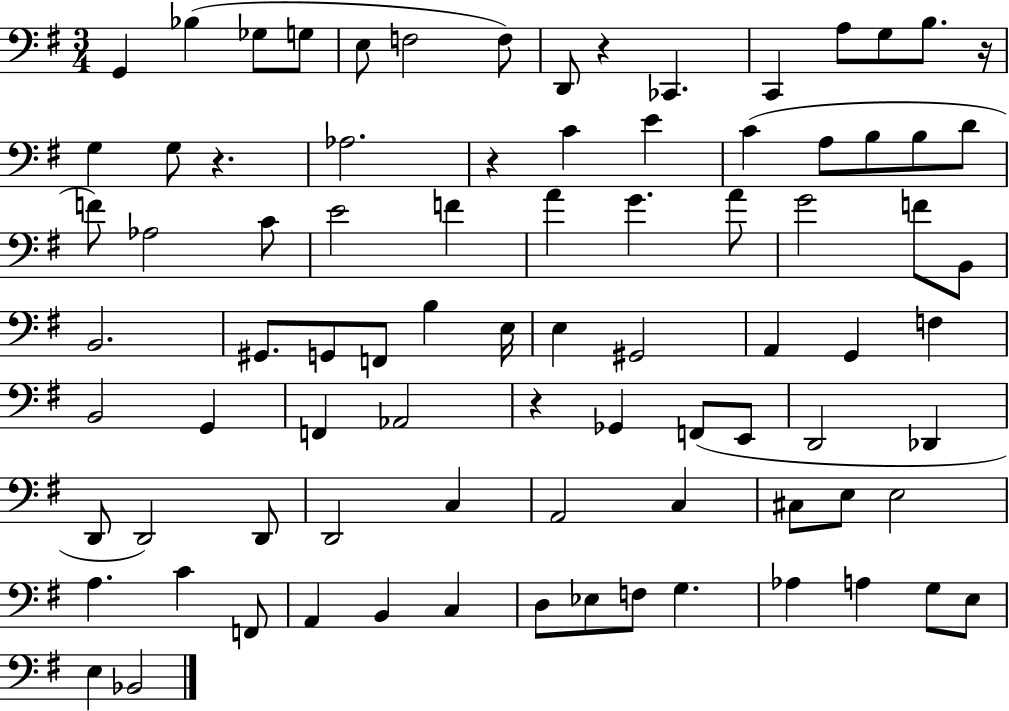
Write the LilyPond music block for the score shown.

{
  \clef bass
  \numericTimeSignature
  \time 3/4
  \key g \major
  g,4 bes4( ges8 g8 | e8 f2 f8) | d,8 r4 ces,4. | c,4 a8 g8 b8. r16 | \break g4 g8 r4. | aes2. | r4 c'4 e'4 | c'4( a8 b8 b8 d'8 | \break f'8) aes2 c'8 | e'2 f'4 | a'4 g'4. a'8 | g'2 f'8 b,8 | \break b,2. | gis,8. g,8 f,8 b4 e16 | e4 gis,2 | a,4 g,4 f4 | \break b,2 g,4 | f,4 aes,2 | r4 ges,4 f,8( e,8 | d,2 des,4 | \break d,8 d,2) d,8 | d,2 c4 | a,2 c4 | cis8 e8 e2 | \break a4. c'4 f,8 | a,4 b,4 c4 | d8 ees8 f8 g4. | aes4 a4 g8 e8 | \break e4 bes,2 | \bar "|."
}